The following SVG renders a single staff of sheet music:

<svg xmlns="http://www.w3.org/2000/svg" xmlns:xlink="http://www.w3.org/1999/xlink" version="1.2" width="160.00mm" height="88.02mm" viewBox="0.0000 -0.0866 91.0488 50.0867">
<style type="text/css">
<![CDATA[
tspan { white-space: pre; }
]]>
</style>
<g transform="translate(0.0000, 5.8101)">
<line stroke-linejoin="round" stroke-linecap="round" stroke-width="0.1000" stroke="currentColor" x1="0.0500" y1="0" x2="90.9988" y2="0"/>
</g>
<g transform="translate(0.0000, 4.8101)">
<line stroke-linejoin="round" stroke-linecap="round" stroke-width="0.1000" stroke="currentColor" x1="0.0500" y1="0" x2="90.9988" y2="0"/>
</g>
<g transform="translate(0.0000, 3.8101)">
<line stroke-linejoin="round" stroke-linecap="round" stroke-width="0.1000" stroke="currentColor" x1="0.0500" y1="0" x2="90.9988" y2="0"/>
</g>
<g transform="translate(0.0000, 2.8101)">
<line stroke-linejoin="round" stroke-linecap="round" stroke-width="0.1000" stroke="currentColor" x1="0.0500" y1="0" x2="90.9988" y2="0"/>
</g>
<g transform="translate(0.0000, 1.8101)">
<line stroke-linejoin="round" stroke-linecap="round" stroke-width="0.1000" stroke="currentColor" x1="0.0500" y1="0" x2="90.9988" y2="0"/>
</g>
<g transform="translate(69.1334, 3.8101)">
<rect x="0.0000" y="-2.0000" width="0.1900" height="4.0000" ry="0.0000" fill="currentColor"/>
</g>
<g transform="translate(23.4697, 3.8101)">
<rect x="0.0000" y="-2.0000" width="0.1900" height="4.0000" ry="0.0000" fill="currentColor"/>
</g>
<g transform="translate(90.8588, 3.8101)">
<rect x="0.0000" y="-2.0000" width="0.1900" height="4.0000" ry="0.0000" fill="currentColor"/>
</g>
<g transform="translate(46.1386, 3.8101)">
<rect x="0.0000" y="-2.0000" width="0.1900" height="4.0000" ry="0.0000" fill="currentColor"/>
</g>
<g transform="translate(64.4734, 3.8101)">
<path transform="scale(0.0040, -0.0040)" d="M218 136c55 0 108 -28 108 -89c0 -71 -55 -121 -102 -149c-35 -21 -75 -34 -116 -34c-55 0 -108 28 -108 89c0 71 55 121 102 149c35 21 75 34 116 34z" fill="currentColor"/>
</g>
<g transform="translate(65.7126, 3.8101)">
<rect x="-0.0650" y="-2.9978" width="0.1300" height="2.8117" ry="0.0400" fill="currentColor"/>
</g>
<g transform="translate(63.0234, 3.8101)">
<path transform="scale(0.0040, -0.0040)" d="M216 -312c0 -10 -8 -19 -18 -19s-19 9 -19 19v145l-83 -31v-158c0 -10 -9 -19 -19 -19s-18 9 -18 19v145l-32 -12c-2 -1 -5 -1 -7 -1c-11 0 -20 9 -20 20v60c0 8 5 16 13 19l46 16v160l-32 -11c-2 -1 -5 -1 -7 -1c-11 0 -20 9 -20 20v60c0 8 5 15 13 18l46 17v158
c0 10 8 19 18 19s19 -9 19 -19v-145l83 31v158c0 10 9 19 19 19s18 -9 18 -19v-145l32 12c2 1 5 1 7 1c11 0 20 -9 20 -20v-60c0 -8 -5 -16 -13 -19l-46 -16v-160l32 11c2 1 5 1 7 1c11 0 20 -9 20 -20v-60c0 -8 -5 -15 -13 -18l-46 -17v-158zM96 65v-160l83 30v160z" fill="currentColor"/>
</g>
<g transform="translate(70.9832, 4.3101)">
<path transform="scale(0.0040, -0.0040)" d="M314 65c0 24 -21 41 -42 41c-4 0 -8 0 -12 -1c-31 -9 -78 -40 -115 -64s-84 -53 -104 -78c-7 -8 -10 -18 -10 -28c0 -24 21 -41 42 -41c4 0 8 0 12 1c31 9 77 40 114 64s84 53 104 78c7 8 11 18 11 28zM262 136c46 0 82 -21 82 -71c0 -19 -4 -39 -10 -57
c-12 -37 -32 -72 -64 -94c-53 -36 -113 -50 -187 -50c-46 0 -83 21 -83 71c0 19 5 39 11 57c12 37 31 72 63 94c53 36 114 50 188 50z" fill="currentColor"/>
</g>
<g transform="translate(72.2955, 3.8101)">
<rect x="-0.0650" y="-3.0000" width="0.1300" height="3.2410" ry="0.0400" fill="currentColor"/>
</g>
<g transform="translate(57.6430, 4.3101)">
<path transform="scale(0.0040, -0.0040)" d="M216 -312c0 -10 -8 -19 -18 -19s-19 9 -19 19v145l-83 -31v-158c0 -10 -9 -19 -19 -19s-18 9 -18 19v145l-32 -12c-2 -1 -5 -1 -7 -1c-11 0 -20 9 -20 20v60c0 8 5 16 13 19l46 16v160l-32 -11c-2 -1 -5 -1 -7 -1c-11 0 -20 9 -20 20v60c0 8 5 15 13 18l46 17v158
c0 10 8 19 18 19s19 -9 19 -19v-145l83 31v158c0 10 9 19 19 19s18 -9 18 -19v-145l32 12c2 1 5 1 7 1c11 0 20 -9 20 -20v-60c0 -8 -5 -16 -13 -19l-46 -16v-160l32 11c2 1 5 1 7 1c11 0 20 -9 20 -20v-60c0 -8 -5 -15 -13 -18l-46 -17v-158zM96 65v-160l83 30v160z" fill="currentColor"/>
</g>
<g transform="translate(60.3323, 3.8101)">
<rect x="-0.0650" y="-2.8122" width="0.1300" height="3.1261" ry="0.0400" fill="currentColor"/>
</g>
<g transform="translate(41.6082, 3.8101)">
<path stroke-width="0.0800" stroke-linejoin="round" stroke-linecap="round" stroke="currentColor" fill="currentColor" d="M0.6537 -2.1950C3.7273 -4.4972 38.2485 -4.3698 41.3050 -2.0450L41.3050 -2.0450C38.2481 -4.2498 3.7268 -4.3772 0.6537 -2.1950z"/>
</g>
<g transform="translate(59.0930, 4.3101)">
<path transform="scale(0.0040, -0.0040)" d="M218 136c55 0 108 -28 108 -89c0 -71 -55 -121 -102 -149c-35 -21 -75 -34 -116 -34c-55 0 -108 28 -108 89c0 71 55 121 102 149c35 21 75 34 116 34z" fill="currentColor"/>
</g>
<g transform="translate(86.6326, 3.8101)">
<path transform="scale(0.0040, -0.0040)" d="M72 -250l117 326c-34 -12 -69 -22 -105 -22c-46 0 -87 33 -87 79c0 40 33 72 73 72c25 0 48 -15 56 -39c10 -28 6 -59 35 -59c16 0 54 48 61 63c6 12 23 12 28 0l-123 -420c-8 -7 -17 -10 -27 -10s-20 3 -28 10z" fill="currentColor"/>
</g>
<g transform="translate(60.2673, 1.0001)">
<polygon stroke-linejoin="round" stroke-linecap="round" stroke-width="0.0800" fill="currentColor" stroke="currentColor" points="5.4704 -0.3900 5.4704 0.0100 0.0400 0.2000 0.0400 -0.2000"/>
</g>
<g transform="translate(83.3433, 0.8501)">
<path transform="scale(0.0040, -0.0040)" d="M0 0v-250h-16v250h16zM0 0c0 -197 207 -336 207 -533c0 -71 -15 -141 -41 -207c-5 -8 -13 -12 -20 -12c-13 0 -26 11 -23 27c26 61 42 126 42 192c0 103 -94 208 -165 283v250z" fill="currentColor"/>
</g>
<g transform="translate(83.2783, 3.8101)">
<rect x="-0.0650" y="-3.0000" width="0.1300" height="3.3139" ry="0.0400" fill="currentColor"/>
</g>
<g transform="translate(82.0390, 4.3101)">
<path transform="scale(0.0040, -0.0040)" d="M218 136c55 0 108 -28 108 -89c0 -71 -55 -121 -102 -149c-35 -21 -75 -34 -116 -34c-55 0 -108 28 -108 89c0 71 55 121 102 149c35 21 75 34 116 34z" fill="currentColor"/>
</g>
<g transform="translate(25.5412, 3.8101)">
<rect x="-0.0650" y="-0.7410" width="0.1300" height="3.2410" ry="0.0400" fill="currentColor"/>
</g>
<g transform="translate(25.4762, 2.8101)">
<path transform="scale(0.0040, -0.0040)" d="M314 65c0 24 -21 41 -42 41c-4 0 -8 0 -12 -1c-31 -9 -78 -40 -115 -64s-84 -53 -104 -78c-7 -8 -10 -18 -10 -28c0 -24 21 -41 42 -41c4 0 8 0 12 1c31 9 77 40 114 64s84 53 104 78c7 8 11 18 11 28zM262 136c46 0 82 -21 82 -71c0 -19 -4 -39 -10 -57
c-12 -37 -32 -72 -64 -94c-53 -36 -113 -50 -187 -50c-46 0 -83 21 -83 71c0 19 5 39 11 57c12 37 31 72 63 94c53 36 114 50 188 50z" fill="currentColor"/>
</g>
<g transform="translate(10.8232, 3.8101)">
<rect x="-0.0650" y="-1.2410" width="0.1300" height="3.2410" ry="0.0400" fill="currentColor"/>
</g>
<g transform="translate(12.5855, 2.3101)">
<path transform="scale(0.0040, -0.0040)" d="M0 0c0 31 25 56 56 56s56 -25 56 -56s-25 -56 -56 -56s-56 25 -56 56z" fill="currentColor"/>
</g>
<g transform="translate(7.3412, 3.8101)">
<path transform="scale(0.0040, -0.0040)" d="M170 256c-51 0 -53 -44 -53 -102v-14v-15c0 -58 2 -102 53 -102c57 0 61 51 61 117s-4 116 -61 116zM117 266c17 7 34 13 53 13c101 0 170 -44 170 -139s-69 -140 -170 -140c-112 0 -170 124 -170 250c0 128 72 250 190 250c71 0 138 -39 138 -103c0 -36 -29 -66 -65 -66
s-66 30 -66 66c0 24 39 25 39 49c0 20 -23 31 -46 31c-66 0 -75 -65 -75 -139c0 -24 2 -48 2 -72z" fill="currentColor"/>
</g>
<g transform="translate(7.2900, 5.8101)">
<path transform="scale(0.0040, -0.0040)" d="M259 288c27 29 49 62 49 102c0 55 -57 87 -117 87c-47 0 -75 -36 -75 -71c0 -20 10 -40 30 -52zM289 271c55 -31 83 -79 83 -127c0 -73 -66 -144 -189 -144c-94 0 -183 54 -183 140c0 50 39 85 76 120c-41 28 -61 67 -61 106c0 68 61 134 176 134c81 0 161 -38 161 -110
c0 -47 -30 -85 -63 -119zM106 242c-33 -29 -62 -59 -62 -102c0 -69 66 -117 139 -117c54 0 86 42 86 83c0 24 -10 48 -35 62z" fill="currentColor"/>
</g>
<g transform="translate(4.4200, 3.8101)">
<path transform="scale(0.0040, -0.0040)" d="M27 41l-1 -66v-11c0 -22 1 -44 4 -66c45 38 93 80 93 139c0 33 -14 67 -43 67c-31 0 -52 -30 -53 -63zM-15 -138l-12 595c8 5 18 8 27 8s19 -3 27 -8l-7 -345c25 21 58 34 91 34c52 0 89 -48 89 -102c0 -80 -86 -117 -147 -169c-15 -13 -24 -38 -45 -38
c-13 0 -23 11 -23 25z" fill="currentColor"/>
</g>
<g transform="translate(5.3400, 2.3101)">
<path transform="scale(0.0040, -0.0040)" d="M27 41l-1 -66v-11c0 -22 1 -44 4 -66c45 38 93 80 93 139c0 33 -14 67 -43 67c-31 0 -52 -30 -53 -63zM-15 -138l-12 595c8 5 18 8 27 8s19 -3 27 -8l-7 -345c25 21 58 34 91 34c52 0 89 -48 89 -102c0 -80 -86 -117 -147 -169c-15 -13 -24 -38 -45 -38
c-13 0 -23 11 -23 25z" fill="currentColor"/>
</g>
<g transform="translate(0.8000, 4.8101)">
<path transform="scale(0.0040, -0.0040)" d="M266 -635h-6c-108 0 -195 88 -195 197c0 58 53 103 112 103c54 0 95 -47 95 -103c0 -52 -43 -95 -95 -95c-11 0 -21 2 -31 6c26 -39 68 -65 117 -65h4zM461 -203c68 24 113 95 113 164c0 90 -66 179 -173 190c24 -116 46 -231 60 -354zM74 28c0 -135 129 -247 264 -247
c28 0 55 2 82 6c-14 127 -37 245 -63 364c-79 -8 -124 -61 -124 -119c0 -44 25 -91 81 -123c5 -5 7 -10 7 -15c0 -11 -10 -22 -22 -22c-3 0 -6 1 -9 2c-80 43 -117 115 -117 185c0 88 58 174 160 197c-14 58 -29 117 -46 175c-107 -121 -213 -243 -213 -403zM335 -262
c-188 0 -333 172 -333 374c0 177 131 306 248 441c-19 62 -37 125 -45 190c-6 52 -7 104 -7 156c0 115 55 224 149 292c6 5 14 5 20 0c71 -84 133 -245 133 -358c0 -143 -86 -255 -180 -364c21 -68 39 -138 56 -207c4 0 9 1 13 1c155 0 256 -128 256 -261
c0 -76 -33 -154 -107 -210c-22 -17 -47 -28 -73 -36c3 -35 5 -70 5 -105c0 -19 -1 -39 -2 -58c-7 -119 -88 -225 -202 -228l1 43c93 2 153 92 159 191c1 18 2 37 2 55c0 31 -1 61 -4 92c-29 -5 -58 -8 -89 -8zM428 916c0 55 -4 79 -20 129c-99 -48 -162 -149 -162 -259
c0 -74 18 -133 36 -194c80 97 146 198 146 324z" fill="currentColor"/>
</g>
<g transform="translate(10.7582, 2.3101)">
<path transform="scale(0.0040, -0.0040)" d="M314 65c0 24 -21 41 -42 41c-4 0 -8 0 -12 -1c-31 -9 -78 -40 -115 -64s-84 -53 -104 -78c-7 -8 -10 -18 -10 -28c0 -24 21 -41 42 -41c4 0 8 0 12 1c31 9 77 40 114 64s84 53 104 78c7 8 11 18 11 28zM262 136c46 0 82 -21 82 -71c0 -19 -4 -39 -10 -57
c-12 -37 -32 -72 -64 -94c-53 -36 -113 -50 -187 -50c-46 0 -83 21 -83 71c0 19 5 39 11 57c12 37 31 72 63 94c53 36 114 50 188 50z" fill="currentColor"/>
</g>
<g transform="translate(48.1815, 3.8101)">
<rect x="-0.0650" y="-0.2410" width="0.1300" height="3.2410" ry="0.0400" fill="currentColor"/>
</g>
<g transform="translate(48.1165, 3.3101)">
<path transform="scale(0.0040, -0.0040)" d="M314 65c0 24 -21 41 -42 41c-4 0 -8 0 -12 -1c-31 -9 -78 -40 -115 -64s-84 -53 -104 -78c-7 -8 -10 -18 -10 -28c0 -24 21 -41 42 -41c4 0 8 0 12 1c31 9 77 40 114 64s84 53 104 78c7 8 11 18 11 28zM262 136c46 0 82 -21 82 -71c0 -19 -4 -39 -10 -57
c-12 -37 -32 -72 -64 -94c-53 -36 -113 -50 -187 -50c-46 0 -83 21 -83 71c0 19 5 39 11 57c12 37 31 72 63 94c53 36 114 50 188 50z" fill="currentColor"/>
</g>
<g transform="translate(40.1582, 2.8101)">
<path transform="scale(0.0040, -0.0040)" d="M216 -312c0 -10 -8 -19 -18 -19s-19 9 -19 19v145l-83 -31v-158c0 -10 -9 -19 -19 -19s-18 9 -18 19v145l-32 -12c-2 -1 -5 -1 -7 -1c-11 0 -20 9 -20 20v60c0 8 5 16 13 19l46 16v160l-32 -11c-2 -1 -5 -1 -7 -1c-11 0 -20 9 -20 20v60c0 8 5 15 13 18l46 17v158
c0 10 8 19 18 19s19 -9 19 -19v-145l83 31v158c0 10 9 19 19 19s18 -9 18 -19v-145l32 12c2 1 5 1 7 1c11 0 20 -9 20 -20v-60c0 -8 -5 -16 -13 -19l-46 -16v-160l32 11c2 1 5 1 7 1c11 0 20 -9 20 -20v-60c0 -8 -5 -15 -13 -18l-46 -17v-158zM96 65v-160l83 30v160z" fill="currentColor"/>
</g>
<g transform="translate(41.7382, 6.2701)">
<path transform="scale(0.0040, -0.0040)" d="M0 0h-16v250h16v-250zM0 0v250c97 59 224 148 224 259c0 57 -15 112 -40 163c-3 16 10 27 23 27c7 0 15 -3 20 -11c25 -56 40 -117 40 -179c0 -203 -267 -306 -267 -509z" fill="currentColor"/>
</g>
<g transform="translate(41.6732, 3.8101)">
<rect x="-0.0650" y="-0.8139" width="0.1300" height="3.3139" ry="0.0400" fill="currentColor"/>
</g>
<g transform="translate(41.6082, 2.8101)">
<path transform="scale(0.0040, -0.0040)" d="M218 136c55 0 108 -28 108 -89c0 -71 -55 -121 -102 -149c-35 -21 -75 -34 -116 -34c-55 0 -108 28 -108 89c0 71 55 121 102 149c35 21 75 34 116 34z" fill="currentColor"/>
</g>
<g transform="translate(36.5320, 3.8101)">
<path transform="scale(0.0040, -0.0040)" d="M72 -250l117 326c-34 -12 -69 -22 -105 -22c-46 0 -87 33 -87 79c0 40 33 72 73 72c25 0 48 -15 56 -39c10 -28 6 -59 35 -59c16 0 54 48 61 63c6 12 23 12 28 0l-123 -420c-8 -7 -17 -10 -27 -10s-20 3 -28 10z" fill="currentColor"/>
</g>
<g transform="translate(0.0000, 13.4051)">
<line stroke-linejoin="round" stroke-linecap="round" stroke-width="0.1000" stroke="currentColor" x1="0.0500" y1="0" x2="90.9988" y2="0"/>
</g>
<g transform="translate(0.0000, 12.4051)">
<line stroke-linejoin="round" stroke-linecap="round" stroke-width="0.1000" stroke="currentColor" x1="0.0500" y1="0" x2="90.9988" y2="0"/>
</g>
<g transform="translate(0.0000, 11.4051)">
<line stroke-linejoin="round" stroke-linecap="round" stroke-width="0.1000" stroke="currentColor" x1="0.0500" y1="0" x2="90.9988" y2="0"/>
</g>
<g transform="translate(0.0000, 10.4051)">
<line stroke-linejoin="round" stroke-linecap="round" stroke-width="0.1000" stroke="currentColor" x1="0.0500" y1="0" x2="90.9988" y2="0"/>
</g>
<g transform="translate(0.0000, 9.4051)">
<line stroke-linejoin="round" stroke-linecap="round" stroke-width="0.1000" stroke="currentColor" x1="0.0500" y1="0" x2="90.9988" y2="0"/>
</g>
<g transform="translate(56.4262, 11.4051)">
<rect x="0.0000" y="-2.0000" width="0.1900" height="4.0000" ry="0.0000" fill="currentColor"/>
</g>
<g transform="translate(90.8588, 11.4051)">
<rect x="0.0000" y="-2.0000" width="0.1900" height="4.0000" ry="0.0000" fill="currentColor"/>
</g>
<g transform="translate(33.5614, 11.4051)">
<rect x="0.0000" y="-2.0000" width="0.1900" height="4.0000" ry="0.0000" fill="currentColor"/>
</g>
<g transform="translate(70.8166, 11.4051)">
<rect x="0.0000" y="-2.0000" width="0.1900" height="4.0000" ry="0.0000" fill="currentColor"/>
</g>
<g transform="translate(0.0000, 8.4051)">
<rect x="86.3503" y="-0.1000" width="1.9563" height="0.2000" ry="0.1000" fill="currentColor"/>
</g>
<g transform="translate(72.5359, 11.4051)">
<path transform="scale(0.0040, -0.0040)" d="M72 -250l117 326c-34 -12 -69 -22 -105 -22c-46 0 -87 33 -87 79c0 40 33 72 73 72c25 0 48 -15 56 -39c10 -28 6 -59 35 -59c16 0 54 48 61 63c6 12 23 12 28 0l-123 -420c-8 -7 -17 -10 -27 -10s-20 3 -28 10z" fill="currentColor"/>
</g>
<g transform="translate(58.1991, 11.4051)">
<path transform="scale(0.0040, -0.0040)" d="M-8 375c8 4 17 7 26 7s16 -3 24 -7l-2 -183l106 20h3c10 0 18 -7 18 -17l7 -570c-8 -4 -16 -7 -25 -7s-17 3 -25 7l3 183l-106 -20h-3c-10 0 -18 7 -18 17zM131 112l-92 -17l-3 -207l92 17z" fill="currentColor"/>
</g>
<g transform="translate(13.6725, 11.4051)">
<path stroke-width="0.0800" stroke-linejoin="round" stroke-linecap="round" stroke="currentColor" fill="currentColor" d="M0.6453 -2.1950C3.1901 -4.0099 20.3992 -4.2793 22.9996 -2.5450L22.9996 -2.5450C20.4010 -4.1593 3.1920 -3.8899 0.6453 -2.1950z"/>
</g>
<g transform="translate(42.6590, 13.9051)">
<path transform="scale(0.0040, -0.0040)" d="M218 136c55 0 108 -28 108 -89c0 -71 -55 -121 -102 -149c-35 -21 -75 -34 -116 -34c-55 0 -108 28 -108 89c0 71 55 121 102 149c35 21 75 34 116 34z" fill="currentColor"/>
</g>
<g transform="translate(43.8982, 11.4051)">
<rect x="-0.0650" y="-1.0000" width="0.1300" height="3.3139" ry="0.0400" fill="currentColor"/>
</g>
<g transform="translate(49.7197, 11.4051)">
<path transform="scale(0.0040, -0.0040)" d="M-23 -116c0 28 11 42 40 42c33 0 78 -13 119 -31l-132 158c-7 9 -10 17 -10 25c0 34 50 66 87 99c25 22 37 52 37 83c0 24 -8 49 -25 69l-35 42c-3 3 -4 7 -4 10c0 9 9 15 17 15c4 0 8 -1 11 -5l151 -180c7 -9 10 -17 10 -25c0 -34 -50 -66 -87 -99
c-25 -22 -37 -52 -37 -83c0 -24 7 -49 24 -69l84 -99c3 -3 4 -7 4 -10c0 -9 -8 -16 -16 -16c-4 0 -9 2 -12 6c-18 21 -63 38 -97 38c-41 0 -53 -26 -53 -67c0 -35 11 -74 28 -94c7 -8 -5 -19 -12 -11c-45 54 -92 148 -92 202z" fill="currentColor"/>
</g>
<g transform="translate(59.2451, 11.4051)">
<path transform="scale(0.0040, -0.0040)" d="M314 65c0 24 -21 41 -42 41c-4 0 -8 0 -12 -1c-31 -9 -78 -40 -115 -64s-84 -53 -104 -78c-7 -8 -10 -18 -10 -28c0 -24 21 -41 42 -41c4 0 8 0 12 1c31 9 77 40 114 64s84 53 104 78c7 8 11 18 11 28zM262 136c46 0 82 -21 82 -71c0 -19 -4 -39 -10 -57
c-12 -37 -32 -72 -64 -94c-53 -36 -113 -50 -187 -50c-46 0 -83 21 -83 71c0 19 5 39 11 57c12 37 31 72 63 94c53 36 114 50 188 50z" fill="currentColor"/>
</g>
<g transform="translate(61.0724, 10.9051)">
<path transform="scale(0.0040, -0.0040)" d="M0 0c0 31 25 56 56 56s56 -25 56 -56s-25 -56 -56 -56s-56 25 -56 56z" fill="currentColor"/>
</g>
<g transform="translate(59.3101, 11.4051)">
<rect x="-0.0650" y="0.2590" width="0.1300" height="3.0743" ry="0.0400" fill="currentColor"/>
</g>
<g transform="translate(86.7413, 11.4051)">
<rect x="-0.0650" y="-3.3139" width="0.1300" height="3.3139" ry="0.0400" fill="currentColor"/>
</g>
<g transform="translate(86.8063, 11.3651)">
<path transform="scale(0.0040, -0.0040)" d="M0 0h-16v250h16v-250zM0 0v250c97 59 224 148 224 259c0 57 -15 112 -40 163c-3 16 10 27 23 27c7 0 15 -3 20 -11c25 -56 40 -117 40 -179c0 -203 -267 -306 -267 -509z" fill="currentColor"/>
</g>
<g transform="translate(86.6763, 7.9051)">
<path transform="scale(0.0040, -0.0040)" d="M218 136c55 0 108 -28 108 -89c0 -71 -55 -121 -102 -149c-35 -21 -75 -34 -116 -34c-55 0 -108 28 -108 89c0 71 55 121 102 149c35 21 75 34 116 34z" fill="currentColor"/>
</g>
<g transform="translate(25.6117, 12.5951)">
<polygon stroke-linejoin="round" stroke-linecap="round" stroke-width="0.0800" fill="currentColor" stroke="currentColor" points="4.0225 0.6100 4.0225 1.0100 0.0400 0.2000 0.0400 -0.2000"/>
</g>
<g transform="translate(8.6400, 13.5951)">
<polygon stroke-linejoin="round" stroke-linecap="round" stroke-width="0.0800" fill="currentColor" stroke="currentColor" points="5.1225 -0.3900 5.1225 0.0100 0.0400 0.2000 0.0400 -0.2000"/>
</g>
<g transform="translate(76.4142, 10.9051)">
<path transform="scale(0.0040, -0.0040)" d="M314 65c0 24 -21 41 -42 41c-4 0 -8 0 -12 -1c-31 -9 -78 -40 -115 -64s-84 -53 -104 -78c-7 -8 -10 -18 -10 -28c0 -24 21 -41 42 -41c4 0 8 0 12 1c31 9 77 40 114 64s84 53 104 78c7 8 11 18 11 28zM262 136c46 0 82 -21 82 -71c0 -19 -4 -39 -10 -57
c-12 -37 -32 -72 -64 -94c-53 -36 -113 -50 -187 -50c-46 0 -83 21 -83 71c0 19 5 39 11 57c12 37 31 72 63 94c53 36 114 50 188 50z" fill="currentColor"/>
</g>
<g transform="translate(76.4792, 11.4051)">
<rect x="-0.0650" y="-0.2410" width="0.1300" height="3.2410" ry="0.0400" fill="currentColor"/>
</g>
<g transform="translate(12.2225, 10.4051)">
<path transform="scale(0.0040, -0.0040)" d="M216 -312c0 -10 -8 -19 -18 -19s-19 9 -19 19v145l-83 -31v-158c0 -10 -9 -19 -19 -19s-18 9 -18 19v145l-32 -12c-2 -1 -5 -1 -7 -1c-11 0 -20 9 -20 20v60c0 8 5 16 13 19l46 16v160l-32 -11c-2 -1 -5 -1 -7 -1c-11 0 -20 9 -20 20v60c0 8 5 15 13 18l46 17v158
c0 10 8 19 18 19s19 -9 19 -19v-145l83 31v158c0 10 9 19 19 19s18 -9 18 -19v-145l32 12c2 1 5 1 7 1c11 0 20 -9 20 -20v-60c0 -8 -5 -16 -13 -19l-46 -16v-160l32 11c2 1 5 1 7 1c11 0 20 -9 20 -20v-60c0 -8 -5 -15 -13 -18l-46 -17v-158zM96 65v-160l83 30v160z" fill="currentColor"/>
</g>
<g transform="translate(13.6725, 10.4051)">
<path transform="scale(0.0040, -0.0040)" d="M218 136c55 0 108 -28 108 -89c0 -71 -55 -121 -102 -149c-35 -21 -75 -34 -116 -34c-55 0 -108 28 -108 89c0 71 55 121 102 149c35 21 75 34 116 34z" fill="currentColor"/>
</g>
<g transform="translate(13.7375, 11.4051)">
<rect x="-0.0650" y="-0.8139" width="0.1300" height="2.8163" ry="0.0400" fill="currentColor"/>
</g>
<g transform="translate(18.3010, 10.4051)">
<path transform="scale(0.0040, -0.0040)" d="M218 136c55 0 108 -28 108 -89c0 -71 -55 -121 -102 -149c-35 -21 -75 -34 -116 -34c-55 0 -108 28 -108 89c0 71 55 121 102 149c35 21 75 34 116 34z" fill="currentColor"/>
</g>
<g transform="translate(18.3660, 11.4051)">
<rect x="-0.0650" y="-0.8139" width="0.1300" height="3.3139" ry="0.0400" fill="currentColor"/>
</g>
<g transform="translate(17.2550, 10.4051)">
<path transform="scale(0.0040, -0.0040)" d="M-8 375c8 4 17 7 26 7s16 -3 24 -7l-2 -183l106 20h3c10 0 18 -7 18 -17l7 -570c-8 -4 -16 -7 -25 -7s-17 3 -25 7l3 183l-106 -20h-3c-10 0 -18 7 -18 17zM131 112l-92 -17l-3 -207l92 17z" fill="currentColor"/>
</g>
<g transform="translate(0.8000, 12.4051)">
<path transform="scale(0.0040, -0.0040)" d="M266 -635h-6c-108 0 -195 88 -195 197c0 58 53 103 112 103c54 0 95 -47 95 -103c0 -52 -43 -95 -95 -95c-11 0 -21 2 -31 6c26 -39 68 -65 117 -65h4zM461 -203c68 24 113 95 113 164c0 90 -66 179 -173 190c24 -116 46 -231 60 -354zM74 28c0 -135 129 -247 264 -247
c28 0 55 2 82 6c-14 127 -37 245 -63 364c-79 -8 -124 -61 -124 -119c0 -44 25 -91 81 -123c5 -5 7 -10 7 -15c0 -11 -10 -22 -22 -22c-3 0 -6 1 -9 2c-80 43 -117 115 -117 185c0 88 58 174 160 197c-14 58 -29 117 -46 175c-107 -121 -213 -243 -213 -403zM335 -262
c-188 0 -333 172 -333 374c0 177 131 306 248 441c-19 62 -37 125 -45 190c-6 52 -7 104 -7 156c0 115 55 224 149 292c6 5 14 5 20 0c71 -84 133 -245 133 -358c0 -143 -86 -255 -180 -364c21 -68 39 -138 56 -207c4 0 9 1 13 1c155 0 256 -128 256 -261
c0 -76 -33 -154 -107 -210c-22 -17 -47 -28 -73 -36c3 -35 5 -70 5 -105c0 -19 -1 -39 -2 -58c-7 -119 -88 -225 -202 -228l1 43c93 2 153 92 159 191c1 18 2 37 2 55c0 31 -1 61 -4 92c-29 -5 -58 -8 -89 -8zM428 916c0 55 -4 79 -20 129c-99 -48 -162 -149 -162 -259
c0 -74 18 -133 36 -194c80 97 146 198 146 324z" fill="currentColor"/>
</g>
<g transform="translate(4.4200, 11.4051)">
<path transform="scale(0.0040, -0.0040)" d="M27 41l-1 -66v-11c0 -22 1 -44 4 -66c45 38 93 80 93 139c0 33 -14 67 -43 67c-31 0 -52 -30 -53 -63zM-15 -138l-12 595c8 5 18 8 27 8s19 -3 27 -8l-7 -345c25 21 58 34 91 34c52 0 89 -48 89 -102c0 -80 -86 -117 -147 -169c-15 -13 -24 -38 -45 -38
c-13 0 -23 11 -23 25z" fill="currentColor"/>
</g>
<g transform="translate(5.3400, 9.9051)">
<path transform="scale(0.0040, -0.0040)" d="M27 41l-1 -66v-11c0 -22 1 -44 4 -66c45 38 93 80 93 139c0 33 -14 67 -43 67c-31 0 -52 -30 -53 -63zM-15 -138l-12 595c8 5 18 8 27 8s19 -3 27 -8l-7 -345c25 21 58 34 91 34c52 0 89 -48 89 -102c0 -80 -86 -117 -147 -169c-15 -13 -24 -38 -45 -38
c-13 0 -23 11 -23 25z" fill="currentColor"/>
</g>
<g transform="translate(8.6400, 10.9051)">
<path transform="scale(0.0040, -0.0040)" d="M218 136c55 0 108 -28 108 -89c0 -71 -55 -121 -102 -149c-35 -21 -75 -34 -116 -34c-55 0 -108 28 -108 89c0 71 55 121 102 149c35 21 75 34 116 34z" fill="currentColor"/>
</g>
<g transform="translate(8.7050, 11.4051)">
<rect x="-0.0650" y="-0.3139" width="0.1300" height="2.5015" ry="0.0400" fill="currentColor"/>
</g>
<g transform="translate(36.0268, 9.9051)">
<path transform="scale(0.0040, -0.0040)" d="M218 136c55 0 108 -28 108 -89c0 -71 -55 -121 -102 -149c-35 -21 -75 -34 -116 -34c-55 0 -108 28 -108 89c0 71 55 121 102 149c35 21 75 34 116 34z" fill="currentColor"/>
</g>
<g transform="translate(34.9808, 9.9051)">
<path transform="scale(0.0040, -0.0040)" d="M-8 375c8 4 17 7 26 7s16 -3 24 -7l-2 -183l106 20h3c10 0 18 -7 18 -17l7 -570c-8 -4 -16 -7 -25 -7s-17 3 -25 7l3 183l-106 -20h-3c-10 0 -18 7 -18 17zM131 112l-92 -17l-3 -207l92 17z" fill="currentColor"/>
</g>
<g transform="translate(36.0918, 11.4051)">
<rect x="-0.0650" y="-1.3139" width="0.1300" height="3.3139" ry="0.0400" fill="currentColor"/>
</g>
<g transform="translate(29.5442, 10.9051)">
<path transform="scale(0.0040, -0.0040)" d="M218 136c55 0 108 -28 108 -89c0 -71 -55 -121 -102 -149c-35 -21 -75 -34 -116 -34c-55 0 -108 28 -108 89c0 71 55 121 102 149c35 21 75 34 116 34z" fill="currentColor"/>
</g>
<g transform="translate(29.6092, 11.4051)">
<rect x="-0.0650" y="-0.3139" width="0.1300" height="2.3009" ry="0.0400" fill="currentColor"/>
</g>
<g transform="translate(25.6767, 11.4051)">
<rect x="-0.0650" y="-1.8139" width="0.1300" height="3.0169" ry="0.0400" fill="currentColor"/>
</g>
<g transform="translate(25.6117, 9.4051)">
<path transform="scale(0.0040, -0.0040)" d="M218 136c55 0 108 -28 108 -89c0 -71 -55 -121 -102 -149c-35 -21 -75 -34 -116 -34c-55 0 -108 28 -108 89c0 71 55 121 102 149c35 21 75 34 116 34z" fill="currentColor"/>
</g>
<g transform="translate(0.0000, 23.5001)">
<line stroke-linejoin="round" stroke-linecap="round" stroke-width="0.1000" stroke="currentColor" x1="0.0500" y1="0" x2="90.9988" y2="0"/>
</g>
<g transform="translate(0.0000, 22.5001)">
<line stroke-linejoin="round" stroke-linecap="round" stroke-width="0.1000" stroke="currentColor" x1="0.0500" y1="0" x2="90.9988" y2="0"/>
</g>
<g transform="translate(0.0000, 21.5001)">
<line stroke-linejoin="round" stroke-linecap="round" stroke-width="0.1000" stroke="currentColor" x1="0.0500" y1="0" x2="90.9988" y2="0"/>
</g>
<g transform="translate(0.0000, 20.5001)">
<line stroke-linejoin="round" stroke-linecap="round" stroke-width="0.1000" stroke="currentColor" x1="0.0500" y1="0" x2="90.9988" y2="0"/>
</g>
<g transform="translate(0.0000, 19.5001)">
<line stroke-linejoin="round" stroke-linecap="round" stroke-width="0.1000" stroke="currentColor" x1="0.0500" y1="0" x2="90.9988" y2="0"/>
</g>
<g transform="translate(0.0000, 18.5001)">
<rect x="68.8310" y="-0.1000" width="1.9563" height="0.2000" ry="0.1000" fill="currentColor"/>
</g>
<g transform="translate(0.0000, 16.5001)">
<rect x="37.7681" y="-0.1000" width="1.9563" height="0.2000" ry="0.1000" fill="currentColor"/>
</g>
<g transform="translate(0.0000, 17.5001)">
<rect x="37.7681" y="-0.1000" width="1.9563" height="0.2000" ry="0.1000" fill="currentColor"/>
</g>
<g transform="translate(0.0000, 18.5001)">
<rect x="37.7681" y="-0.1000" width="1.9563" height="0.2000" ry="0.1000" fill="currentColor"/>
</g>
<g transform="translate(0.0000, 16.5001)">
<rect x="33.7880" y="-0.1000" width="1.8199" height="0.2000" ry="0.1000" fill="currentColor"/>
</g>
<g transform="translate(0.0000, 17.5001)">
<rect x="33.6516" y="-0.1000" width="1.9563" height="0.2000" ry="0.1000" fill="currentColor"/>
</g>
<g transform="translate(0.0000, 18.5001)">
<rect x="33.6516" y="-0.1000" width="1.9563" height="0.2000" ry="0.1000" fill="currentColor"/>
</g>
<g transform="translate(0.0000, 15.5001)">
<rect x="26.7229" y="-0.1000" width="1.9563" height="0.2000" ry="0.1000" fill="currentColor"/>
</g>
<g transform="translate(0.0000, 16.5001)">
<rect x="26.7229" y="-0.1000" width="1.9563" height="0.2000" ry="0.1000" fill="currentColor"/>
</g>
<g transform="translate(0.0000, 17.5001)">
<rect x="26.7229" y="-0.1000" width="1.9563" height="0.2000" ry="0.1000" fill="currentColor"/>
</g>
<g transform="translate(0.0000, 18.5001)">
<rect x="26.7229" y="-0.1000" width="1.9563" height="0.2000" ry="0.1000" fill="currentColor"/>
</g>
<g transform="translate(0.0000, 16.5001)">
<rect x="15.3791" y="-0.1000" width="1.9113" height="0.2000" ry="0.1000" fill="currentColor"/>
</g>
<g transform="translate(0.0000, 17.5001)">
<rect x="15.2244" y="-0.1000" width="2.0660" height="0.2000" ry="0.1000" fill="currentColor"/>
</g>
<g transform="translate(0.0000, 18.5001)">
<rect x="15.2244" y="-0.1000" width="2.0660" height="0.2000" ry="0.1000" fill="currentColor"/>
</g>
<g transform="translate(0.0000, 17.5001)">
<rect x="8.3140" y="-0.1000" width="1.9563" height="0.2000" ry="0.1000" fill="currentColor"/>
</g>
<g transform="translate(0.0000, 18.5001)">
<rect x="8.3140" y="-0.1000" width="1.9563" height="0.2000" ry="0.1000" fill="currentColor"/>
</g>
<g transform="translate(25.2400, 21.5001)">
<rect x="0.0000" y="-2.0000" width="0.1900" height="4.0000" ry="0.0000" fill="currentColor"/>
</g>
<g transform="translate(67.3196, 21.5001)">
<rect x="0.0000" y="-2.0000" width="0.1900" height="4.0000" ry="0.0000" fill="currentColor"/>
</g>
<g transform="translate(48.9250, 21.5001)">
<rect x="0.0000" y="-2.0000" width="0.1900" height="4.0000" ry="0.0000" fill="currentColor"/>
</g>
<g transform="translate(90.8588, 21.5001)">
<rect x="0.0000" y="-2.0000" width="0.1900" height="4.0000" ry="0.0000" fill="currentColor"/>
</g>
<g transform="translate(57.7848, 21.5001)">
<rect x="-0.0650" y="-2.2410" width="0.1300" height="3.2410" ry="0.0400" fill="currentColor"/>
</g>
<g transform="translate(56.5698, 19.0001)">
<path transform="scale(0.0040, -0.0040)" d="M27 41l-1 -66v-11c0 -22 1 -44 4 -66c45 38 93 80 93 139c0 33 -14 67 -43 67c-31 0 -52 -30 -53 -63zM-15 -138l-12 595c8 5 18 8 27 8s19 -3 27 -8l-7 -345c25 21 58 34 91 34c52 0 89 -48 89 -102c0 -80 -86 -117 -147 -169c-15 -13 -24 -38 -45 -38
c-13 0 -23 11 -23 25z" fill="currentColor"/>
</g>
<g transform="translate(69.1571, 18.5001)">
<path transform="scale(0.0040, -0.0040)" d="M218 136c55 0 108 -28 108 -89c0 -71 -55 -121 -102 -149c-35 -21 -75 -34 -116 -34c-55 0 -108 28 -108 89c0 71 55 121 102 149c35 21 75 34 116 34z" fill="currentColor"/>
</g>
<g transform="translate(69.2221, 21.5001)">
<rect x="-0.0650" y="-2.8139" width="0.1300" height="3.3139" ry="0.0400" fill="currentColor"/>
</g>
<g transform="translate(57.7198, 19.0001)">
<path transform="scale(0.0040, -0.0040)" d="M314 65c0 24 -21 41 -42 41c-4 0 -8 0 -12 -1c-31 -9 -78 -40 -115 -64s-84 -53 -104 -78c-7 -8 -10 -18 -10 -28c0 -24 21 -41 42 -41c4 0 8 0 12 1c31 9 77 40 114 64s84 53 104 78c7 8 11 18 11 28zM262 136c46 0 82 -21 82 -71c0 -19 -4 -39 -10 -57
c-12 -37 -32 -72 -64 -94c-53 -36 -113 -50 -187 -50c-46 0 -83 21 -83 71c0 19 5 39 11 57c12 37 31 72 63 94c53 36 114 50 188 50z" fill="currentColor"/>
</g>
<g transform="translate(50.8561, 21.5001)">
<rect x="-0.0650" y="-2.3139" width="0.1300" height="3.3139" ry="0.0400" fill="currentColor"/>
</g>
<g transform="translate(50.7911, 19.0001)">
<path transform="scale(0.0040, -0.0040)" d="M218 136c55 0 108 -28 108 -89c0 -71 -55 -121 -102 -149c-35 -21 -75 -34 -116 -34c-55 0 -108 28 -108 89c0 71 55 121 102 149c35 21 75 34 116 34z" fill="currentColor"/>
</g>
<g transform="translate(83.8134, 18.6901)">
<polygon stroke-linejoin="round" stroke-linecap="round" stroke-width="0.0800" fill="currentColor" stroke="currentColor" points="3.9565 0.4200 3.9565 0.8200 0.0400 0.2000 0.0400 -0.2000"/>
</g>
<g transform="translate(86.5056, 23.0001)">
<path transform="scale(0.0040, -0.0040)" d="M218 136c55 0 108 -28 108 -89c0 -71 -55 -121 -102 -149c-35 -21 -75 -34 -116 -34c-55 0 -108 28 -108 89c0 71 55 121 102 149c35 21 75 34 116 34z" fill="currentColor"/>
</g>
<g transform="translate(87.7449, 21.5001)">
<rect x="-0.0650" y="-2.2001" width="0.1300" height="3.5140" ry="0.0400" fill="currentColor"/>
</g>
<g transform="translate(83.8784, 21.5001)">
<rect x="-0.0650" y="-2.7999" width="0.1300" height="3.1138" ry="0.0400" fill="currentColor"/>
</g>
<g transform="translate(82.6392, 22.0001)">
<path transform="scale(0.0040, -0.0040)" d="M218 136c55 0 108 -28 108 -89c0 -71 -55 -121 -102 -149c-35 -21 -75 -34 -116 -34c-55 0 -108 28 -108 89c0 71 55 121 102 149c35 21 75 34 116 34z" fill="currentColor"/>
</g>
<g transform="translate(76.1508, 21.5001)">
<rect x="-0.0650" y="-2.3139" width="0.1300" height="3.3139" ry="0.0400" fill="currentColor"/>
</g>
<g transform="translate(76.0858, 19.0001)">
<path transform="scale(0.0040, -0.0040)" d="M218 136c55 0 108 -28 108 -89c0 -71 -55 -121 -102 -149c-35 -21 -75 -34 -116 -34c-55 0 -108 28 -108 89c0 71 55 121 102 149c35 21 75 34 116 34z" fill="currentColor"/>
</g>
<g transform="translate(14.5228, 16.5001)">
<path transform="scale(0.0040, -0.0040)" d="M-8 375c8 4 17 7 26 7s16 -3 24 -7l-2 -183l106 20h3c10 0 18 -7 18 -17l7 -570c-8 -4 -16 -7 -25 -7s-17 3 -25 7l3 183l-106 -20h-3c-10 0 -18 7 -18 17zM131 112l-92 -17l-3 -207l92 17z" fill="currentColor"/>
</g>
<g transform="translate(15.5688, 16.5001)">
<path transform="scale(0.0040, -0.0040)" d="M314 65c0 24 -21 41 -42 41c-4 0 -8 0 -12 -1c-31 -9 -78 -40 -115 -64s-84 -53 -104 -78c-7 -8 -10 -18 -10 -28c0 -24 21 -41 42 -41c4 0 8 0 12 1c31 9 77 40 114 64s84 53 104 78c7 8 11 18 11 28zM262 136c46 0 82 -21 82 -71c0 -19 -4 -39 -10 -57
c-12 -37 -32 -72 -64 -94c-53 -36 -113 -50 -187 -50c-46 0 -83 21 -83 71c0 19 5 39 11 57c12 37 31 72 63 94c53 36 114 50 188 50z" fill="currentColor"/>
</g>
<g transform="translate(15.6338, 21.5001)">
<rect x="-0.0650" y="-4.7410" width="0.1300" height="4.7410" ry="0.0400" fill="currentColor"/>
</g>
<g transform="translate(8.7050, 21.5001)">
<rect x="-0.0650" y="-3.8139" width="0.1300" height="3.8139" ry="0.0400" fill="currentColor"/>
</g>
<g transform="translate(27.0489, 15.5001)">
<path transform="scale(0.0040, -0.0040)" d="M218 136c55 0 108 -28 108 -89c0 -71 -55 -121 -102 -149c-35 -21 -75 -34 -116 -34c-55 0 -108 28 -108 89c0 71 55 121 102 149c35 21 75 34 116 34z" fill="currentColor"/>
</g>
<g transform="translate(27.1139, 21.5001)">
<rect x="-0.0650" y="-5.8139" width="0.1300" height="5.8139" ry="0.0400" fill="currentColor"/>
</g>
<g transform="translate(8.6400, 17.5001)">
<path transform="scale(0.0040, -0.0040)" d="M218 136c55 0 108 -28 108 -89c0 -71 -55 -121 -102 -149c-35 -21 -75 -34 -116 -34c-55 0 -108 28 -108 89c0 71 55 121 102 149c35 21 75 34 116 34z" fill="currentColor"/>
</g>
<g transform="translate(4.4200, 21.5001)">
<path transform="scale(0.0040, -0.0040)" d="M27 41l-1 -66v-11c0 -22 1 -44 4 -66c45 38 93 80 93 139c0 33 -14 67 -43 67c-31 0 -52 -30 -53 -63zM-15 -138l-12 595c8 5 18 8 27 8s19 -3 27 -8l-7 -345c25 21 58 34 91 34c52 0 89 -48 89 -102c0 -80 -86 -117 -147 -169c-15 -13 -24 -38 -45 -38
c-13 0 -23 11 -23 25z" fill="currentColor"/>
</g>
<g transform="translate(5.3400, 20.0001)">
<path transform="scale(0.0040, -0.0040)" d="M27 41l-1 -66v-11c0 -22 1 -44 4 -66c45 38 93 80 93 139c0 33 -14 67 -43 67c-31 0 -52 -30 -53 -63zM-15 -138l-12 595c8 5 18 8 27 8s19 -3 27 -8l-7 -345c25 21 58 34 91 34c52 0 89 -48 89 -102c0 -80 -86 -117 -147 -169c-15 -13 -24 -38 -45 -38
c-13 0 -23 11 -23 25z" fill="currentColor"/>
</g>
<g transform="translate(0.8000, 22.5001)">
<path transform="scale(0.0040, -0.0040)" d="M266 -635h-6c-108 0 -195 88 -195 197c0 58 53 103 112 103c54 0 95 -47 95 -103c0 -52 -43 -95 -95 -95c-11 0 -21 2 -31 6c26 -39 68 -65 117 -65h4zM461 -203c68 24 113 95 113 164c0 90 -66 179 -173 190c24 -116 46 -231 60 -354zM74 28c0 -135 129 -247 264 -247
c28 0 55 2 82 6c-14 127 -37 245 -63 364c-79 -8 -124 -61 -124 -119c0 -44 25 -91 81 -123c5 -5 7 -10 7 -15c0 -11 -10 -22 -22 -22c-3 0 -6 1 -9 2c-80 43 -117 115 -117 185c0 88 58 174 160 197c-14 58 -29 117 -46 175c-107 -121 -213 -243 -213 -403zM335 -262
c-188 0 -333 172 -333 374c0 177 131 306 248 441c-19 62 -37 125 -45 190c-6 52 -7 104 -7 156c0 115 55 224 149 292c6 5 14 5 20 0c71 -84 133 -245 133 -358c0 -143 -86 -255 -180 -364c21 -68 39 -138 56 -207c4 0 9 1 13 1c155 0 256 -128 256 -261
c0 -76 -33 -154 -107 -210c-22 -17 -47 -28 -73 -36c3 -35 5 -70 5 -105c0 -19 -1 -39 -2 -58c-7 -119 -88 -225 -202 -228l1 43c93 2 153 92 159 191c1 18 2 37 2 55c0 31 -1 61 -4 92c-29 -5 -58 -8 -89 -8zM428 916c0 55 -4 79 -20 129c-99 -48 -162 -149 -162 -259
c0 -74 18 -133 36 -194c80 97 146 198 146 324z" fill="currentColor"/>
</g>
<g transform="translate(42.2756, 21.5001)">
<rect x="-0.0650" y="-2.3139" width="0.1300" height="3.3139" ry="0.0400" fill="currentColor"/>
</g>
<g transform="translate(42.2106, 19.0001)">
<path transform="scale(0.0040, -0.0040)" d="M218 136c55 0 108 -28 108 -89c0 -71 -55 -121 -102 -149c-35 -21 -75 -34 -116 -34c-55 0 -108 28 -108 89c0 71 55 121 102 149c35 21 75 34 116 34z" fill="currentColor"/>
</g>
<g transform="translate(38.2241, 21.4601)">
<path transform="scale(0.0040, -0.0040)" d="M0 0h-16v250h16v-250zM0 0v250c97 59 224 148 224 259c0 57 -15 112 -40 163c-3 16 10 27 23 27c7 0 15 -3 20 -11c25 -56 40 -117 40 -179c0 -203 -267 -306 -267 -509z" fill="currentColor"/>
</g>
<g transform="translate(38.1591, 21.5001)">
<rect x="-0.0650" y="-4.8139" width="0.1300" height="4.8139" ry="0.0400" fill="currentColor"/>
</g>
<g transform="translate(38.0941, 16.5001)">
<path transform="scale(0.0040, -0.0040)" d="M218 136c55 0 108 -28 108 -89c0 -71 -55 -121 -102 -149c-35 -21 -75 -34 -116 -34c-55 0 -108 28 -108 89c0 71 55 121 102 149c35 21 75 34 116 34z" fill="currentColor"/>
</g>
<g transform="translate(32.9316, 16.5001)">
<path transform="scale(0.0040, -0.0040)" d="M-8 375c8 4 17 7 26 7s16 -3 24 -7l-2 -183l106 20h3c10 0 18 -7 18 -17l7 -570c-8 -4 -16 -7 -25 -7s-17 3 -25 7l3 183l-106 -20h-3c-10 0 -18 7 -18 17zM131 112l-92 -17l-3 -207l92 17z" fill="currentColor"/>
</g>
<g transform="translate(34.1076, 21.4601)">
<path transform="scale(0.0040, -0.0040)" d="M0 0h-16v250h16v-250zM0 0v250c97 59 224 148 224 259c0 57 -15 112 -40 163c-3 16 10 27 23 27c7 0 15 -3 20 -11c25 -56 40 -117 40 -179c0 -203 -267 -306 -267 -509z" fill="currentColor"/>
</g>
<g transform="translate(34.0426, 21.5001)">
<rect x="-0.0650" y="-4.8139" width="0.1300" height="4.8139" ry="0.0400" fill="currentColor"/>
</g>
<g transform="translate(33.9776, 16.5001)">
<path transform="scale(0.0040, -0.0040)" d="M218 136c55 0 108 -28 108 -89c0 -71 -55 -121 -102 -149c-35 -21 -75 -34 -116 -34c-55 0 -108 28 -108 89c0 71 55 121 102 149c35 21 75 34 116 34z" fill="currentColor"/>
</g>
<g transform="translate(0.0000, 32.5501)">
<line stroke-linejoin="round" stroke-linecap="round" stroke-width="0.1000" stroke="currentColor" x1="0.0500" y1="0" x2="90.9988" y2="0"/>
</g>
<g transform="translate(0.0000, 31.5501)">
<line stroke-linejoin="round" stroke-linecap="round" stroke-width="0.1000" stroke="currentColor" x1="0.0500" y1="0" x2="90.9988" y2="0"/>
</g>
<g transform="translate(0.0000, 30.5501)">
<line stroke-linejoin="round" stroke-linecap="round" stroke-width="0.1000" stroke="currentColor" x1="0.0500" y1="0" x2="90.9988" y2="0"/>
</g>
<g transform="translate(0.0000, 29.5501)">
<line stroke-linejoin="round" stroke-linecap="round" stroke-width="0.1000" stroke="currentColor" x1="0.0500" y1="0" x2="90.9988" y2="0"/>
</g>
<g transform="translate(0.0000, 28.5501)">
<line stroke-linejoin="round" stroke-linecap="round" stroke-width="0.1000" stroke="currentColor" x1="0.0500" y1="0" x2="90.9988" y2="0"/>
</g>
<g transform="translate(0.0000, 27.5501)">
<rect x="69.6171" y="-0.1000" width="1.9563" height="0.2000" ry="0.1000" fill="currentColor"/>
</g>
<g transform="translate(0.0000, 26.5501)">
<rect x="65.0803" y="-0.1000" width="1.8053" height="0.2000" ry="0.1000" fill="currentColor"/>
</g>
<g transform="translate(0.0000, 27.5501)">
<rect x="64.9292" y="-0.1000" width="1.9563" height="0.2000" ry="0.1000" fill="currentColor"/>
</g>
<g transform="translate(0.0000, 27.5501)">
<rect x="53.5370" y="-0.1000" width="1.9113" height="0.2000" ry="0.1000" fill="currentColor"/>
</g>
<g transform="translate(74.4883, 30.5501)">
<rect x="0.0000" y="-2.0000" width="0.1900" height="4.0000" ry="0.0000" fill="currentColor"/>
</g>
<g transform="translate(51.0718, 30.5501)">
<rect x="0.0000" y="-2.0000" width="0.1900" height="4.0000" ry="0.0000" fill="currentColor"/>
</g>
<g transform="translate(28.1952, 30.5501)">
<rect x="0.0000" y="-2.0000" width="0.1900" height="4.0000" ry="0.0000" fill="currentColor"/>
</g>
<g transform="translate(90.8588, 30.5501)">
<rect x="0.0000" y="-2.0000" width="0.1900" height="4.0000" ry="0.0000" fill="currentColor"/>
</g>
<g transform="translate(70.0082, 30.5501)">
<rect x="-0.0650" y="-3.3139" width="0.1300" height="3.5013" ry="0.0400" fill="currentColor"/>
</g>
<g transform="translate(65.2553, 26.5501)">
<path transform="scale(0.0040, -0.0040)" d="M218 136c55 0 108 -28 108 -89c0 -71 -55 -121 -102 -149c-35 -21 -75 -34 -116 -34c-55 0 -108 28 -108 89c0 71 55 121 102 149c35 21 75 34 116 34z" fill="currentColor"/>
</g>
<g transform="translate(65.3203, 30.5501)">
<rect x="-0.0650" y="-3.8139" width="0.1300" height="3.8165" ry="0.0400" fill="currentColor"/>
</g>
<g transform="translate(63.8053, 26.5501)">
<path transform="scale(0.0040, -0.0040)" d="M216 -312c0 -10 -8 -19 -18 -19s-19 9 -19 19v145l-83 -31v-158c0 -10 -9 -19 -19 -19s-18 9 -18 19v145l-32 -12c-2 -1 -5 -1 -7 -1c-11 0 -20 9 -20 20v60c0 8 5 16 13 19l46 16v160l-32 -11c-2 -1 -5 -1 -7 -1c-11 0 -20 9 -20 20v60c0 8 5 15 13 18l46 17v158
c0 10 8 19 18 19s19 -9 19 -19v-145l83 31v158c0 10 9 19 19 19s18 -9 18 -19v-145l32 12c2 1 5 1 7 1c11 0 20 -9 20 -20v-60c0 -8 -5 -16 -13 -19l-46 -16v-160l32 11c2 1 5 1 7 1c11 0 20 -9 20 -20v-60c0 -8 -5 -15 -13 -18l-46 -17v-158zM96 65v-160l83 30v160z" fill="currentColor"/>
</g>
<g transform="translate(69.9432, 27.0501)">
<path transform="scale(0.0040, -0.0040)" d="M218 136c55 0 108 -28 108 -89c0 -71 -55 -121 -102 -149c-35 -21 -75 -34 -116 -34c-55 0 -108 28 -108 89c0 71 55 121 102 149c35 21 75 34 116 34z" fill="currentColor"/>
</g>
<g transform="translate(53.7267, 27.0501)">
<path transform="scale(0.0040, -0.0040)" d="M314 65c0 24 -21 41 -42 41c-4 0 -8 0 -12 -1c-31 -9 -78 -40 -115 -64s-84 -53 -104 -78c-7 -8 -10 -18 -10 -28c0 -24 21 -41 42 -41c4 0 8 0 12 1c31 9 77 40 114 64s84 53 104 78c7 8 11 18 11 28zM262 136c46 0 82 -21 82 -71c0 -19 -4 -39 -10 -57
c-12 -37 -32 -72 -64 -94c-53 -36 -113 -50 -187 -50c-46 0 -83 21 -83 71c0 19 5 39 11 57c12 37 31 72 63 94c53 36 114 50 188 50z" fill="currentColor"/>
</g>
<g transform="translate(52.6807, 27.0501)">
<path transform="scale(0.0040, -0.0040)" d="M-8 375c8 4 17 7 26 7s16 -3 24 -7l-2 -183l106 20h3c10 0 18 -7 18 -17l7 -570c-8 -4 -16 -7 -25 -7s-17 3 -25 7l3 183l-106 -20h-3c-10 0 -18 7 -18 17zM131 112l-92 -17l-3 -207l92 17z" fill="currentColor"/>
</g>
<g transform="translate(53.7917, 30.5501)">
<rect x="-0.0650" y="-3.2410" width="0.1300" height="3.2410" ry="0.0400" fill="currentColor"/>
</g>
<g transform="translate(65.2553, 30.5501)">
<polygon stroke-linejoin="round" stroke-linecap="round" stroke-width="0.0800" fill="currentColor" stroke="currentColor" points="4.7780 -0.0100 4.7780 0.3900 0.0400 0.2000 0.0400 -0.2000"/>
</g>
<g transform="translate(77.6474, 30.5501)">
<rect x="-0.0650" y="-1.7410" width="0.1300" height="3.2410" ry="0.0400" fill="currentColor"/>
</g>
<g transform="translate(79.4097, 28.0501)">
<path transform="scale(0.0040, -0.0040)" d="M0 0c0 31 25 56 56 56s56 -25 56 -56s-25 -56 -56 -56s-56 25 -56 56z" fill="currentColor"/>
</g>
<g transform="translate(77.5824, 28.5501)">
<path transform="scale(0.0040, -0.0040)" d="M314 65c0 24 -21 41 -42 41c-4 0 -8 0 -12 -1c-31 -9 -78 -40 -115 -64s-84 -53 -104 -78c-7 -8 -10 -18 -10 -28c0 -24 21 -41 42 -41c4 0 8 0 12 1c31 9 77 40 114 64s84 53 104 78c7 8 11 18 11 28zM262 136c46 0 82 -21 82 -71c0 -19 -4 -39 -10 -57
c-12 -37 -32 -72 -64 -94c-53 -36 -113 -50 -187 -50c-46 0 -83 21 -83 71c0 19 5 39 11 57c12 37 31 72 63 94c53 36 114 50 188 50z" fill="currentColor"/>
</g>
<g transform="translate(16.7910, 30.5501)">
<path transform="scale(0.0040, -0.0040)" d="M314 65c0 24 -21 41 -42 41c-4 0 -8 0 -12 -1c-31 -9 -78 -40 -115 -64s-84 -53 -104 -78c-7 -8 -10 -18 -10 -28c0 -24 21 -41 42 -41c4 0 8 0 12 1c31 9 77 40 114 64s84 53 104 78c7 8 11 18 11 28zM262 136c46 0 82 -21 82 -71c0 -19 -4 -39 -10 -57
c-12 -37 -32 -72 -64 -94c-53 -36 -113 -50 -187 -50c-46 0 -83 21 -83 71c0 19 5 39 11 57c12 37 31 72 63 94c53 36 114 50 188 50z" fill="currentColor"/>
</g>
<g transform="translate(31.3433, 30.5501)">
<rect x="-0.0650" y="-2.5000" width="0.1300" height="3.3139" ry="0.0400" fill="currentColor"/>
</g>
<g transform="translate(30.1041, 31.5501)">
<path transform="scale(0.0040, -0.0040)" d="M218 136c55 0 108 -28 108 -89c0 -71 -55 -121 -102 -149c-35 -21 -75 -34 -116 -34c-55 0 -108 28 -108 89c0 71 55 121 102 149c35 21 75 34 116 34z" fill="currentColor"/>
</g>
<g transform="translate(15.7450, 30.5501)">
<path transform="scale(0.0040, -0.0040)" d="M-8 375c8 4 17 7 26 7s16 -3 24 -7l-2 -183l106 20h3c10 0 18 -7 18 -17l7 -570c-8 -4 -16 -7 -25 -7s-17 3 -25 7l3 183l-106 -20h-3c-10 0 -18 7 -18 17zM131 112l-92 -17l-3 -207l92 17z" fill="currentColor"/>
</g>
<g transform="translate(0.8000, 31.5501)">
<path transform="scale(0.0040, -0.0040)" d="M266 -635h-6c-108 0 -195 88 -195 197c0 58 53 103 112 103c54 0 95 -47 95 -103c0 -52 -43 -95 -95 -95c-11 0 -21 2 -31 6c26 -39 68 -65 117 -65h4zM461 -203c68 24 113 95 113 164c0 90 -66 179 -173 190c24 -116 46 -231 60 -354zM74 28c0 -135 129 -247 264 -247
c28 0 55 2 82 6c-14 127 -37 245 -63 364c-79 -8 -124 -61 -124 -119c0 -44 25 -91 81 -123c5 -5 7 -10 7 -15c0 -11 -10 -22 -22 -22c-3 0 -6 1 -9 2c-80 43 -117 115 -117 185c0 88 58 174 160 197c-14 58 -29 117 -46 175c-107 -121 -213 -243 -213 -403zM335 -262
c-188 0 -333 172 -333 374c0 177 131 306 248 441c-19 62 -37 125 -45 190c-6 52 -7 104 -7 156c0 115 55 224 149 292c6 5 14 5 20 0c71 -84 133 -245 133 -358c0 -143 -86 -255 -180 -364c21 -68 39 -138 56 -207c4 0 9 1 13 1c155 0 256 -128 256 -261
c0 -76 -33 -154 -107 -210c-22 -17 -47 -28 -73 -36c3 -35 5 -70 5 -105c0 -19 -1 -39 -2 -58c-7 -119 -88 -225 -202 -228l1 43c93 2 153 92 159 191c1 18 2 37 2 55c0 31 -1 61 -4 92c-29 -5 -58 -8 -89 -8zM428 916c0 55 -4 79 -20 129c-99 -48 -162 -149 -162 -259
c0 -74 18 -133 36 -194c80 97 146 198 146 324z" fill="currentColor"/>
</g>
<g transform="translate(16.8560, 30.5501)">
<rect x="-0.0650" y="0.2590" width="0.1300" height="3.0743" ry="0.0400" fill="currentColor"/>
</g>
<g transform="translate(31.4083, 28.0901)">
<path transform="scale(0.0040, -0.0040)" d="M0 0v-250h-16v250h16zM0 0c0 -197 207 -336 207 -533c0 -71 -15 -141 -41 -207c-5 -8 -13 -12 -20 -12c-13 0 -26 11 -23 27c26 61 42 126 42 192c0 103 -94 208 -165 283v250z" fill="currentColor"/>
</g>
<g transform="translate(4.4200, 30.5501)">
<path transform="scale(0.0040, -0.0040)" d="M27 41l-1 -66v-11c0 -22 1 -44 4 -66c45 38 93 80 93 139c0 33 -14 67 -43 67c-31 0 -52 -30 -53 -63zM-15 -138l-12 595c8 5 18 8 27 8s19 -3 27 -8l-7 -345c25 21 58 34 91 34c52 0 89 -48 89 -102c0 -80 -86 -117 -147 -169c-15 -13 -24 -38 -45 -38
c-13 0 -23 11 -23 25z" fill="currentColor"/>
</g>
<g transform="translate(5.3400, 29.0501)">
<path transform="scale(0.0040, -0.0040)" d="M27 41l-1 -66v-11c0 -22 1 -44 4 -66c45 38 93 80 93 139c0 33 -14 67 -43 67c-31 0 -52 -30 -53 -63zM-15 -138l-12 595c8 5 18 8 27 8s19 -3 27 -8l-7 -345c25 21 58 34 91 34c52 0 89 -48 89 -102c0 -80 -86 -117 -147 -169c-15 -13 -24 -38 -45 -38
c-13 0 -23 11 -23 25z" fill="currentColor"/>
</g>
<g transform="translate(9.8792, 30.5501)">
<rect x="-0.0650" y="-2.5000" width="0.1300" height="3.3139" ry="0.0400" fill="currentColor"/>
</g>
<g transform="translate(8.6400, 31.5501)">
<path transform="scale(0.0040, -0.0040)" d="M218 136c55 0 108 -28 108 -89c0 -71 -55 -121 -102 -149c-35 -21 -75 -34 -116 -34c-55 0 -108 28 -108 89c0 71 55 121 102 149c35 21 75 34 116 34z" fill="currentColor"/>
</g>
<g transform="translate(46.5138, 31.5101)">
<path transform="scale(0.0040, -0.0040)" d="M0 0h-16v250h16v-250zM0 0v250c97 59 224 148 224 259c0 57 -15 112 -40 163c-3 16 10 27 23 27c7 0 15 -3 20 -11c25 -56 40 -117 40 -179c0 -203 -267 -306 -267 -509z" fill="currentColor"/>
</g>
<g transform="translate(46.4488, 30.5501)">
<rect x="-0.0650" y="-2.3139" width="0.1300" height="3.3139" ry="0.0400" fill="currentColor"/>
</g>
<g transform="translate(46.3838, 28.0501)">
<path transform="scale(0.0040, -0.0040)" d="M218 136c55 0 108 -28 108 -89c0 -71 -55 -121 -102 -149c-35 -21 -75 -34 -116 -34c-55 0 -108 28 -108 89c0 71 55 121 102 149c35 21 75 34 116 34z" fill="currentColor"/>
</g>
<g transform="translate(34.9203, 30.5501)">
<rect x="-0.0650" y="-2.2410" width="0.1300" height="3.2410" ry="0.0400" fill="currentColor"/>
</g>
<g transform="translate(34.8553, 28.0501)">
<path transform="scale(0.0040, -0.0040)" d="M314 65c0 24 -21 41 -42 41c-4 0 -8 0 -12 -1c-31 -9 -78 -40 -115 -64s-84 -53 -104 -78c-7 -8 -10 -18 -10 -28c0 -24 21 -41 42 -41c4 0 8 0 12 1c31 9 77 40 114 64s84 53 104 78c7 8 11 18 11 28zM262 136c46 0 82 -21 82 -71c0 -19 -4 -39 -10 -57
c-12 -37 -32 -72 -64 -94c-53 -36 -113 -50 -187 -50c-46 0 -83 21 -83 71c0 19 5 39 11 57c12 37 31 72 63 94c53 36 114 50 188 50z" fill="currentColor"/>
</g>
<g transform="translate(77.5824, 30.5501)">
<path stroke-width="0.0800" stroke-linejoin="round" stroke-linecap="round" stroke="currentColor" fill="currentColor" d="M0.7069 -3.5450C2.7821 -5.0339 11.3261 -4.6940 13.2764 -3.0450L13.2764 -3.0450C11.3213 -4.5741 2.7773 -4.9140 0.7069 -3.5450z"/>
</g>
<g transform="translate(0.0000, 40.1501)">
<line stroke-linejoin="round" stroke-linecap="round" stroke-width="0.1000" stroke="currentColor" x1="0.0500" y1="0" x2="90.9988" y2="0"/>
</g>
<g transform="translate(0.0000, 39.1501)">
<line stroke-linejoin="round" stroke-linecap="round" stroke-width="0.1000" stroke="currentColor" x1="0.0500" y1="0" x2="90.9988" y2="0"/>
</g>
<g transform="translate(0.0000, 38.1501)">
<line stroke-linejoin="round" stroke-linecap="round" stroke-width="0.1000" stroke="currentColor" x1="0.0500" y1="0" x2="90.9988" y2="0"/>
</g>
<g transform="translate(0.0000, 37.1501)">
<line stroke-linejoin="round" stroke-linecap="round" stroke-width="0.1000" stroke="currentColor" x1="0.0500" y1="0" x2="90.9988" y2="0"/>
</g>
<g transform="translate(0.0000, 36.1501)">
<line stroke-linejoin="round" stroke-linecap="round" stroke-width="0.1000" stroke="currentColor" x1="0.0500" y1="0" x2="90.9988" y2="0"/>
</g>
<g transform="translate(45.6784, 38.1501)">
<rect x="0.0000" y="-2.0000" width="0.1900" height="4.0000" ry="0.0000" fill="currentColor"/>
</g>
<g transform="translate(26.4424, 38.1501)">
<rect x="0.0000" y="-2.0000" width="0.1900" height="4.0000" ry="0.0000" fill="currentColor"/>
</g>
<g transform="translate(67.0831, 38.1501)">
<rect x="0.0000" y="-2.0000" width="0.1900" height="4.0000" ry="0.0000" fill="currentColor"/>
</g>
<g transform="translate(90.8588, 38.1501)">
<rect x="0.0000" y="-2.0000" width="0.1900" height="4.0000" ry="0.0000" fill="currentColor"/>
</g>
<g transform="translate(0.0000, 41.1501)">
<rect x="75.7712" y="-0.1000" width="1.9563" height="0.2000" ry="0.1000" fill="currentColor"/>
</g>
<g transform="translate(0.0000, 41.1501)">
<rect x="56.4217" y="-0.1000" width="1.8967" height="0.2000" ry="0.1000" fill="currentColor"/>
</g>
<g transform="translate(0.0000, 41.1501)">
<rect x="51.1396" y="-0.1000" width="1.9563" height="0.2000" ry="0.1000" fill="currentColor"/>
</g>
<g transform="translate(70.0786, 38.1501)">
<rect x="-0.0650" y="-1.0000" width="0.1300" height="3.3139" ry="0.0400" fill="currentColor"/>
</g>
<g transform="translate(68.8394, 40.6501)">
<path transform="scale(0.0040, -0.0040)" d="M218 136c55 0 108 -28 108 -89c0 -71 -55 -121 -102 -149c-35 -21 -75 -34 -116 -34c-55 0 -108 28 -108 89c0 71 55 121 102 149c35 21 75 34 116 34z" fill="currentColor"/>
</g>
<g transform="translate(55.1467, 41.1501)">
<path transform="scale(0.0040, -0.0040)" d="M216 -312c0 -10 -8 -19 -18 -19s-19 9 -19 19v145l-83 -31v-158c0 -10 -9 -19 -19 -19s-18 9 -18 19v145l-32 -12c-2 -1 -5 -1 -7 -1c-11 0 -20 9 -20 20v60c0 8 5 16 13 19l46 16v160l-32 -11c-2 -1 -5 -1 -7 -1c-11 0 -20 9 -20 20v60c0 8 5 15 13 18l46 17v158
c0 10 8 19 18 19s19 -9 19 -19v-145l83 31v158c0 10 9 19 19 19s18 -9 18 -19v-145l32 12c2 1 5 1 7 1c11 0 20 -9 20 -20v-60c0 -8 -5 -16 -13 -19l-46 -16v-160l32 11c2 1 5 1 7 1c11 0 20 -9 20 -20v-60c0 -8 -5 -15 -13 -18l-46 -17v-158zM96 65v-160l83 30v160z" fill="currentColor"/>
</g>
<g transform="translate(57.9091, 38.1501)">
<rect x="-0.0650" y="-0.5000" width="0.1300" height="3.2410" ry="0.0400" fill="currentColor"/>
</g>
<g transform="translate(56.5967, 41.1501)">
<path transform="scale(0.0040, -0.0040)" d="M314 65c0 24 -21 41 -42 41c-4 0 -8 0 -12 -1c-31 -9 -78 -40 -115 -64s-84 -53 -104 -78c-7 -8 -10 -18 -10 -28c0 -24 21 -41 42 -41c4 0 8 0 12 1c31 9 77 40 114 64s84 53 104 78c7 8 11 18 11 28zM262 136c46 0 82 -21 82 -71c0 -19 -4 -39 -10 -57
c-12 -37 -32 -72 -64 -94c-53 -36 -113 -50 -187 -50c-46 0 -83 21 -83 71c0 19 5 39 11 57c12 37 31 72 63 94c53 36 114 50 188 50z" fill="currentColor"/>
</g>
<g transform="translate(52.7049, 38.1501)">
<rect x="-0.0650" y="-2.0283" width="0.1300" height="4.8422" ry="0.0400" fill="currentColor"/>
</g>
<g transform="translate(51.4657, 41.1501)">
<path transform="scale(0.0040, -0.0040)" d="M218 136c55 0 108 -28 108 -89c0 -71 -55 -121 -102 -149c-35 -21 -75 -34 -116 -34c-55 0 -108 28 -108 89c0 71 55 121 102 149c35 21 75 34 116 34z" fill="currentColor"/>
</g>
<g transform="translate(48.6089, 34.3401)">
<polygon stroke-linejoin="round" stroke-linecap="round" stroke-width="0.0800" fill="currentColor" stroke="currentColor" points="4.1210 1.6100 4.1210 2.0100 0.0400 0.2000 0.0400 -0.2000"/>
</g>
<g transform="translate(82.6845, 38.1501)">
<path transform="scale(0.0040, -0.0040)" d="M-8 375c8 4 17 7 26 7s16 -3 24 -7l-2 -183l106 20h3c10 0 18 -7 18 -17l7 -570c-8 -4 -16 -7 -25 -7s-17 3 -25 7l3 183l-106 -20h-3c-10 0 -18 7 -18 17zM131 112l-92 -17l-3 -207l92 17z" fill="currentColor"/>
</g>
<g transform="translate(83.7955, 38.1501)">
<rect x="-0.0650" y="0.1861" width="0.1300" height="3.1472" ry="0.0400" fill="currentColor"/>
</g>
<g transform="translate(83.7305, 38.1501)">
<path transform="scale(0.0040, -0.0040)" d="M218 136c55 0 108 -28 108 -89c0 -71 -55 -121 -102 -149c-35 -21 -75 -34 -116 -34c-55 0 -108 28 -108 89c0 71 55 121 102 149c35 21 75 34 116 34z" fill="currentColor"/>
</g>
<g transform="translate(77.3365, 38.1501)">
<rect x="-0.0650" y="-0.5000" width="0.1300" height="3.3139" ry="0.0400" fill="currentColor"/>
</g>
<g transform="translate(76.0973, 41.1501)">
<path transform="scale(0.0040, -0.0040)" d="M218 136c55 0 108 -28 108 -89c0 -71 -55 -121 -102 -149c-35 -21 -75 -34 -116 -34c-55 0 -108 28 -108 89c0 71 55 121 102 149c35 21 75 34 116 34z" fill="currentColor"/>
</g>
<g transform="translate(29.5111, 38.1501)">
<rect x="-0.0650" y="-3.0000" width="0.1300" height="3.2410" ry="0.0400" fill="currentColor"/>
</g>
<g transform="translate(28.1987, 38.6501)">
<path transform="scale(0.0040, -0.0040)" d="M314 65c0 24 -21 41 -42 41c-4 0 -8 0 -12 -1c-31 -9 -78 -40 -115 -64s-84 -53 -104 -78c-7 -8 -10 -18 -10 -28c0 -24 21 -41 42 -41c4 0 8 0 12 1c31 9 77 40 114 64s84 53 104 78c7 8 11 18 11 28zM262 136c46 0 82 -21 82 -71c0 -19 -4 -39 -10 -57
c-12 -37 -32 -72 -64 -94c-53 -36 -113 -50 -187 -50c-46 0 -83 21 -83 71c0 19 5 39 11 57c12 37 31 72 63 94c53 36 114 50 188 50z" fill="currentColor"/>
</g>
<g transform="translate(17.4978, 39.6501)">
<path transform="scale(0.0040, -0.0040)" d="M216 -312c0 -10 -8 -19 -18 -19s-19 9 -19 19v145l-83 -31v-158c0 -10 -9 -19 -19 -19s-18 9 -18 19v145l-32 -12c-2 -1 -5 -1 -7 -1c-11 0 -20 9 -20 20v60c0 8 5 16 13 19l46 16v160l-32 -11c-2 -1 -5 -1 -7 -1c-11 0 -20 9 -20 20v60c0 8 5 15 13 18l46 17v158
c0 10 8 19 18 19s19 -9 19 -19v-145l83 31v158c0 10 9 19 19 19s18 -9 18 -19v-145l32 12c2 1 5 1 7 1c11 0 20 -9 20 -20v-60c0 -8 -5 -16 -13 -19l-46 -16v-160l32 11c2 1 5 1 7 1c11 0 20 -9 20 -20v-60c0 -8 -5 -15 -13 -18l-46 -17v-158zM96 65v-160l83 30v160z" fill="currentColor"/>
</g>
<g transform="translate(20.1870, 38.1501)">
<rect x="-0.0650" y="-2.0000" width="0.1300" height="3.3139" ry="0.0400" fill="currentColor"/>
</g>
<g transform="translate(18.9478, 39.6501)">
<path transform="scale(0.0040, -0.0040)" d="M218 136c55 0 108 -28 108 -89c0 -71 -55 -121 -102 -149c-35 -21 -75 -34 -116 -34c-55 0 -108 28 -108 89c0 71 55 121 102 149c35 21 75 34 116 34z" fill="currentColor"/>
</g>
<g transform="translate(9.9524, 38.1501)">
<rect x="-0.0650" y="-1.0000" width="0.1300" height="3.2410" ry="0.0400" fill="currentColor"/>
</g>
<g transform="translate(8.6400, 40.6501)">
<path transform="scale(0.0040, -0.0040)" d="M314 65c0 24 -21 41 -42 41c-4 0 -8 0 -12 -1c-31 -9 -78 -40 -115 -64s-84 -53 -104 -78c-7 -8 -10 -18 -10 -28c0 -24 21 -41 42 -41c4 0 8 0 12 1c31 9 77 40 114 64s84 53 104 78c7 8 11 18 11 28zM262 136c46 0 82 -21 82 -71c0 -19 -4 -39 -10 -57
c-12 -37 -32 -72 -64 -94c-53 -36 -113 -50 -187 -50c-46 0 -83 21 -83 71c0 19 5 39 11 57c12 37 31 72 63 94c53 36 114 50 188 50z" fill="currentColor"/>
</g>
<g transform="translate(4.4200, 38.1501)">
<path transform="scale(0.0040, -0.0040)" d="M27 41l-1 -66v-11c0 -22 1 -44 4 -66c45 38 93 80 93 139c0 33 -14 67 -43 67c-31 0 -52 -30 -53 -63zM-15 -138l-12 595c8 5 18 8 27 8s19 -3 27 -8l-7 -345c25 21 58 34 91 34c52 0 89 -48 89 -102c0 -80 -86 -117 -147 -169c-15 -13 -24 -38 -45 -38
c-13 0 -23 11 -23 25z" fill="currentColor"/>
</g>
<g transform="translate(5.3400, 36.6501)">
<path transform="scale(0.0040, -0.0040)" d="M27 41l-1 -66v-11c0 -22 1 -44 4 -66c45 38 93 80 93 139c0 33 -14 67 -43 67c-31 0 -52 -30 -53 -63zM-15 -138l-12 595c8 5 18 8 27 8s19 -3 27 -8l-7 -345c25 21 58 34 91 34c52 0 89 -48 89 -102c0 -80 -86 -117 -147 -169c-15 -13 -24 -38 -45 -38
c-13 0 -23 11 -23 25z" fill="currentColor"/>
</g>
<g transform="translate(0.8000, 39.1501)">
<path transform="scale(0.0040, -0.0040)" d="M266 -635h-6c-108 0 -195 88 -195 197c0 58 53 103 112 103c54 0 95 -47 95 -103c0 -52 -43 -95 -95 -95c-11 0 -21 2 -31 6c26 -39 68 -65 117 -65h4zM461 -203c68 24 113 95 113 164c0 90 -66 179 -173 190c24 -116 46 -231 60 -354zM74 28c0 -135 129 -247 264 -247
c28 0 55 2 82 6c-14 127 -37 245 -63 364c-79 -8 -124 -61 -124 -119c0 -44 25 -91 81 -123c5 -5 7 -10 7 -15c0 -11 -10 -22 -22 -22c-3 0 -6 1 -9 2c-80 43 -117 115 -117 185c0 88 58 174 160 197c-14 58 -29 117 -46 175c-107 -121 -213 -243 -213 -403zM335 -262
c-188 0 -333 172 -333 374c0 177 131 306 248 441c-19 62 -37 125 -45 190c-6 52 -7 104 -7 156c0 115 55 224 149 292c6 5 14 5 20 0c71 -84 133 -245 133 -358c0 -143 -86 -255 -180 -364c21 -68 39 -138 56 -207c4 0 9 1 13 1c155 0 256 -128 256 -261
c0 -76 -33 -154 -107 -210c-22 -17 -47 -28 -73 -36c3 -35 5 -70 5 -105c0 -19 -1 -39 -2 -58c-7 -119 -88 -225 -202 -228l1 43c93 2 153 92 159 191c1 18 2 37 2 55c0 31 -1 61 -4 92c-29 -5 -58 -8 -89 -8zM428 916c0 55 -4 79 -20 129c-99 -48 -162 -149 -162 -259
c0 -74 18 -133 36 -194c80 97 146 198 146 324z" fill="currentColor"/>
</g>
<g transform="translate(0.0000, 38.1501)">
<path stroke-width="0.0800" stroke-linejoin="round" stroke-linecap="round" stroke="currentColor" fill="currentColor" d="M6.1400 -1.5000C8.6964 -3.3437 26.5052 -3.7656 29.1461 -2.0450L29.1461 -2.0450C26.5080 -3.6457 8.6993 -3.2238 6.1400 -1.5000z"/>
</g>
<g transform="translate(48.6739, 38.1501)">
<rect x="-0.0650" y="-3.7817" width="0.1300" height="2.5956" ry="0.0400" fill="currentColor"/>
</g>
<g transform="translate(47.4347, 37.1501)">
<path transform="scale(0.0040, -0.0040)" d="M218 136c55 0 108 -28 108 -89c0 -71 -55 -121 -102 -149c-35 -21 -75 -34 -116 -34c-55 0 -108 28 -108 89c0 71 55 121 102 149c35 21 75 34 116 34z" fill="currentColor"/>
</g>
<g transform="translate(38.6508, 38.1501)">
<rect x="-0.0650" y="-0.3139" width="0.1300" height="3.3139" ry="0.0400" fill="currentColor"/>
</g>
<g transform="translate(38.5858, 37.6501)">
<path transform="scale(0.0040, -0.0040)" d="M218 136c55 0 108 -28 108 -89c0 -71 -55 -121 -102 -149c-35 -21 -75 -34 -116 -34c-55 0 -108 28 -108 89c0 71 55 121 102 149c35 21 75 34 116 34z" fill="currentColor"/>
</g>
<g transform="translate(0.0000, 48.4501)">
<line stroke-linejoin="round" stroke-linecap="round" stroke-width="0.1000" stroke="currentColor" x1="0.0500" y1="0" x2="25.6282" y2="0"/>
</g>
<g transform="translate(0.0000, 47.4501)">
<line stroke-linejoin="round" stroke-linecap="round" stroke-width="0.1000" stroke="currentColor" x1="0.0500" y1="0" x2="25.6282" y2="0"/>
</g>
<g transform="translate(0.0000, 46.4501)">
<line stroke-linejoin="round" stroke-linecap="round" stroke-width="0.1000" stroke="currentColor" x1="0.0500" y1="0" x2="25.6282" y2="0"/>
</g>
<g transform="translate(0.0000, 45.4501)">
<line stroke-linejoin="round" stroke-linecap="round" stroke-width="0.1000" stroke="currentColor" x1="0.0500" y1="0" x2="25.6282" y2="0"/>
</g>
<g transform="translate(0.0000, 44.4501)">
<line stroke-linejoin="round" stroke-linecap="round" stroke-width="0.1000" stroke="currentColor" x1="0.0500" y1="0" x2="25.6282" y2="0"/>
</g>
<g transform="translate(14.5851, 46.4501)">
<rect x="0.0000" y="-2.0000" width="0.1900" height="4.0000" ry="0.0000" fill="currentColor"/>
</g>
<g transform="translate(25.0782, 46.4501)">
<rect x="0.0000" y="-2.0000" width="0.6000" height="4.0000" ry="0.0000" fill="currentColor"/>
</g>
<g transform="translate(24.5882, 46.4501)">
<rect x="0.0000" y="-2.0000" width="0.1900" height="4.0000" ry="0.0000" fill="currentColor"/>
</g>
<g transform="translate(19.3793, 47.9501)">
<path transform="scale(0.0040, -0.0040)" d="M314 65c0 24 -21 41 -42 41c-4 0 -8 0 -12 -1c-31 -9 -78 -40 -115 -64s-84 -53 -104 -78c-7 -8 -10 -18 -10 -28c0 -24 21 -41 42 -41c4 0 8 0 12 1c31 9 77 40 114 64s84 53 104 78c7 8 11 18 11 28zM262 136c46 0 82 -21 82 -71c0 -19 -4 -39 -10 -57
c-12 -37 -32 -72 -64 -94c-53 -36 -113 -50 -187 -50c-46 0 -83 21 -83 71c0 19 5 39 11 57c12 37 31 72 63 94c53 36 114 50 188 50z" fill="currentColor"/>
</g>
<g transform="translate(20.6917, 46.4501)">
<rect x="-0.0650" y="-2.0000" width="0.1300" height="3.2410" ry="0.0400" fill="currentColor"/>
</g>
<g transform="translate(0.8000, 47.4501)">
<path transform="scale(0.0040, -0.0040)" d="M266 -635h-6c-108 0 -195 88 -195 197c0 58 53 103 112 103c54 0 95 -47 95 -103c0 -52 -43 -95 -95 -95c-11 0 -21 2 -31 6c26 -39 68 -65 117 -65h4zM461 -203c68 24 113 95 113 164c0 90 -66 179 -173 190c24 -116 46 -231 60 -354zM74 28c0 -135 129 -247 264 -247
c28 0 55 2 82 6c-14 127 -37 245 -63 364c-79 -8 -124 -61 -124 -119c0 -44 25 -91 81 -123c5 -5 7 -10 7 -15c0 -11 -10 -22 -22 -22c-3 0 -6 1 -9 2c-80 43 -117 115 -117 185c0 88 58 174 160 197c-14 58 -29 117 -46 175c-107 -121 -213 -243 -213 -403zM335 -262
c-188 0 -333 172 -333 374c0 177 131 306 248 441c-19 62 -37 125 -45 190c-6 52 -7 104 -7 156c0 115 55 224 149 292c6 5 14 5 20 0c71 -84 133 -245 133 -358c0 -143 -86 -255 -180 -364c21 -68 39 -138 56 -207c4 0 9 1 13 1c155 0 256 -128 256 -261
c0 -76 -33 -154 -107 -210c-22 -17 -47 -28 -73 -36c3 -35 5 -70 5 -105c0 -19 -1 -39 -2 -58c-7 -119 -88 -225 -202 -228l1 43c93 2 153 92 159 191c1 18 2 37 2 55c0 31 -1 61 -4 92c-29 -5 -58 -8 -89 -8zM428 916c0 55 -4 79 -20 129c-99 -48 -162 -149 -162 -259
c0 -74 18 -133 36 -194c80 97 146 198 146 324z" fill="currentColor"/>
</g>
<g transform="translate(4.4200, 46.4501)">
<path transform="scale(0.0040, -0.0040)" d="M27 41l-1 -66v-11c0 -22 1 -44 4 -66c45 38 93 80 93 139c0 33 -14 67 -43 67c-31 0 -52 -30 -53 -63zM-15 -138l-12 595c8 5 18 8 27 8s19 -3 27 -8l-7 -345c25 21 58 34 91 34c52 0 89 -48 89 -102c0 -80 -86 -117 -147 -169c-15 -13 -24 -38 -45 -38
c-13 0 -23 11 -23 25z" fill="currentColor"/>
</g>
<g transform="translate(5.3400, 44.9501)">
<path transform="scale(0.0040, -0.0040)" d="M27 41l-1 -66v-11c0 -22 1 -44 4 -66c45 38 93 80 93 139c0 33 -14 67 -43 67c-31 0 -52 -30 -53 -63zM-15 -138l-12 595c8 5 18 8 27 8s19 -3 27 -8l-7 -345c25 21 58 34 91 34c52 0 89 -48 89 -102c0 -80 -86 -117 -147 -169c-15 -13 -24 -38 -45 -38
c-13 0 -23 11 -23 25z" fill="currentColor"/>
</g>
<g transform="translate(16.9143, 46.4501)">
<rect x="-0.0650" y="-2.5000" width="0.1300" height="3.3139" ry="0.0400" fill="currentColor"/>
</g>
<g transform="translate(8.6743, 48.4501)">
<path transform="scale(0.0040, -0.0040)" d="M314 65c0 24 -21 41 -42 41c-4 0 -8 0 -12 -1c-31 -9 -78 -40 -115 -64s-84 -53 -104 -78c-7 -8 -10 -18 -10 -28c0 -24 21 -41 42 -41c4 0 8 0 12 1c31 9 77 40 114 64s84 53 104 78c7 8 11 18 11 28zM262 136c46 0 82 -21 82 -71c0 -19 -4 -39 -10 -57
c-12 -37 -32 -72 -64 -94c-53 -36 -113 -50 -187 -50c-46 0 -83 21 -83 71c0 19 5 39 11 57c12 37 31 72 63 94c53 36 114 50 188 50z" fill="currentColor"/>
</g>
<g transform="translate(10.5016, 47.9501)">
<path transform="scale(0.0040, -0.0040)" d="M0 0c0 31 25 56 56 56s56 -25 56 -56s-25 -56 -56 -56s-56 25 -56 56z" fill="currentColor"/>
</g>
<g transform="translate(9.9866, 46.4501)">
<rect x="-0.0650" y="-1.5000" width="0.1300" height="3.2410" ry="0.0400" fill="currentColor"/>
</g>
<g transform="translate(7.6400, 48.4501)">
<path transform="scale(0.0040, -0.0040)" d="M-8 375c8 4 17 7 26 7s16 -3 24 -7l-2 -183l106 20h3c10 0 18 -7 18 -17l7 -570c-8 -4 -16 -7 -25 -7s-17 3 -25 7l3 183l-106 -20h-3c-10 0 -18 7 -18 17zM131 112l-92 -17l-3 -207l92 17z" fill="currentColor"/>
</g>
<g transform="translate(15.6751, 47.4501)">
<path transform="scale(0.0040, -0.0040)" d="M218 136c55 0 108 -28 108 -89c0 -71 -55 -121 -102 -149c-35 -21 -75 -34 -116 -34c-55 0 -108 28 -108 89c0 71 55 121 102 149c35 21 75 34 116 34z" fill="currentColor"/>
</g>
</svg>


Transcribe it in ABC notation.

X:1
T:
M:6/8
L:1/8
K:Bb
e6 | d4 z (^d | c4 ^A ^B | A4 A) z |
c (^d =d2 f c | =e2) D2 z2 | =B6 | z c4 b |
c'2 =e'4 | g'2 =e' =e' g2 | g2 _g4 | a2 g2 A F |
G2 =B4 | G g4 g | =b4 ^c' =b | (f6 |
D4 ^F2 | A4) c2 | d C ^C4 | D2 C2 =B2 |
=E6 | G2 F4 |]